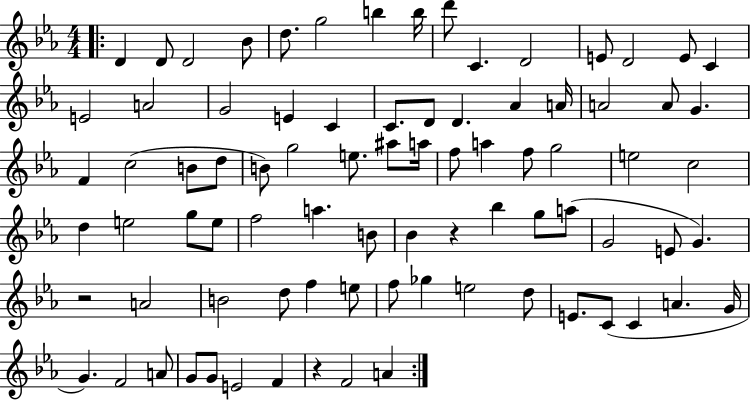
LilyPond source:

{
  \clef treble
  \numericTimeSignature
  \time 4/4
  \key ees \major
  \repeat volta 2 { \bar ".|:" d'4 d'8 d'2 bes'8 | d''8. g''2 b''4 b''16 | d'''8 c'4. d'2 | e'8 d'2 e'8 c'4 | \break e'2 a'2 | g'2 e'4 c'4 | c'8. d'8 d'4. aes'4 a'16 | a'2 a'8 g'4. | \break f'4 c''2( b'8 d''8 | b'8) g''2 e''8. ais''8 a''16 | f''8 a''4 f''8 g''2 | e''2 c''2 | \break d''4 e''2 g''8 e''8 | f''2 a''4. b'8 | bes'4 r4 bes''4 g''8 a''8( | g'2 e'8 g'4.) | \break r2 a'2 | b'2 d''8 f''4 e''8 | f''8 ges''4 e''2 d''8 | e'8. c'8( c'4 a'4. g'16 | \break g'4.) f'2 a'8 | g'8 g'8 e'2 f'4 | r4 f'2 a'4 | }
}